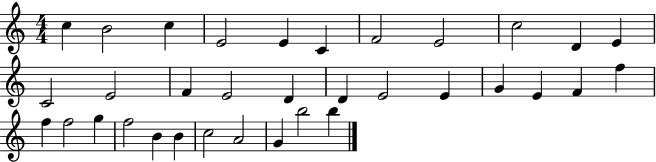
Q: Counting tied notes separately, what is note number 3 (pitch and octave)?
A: C5